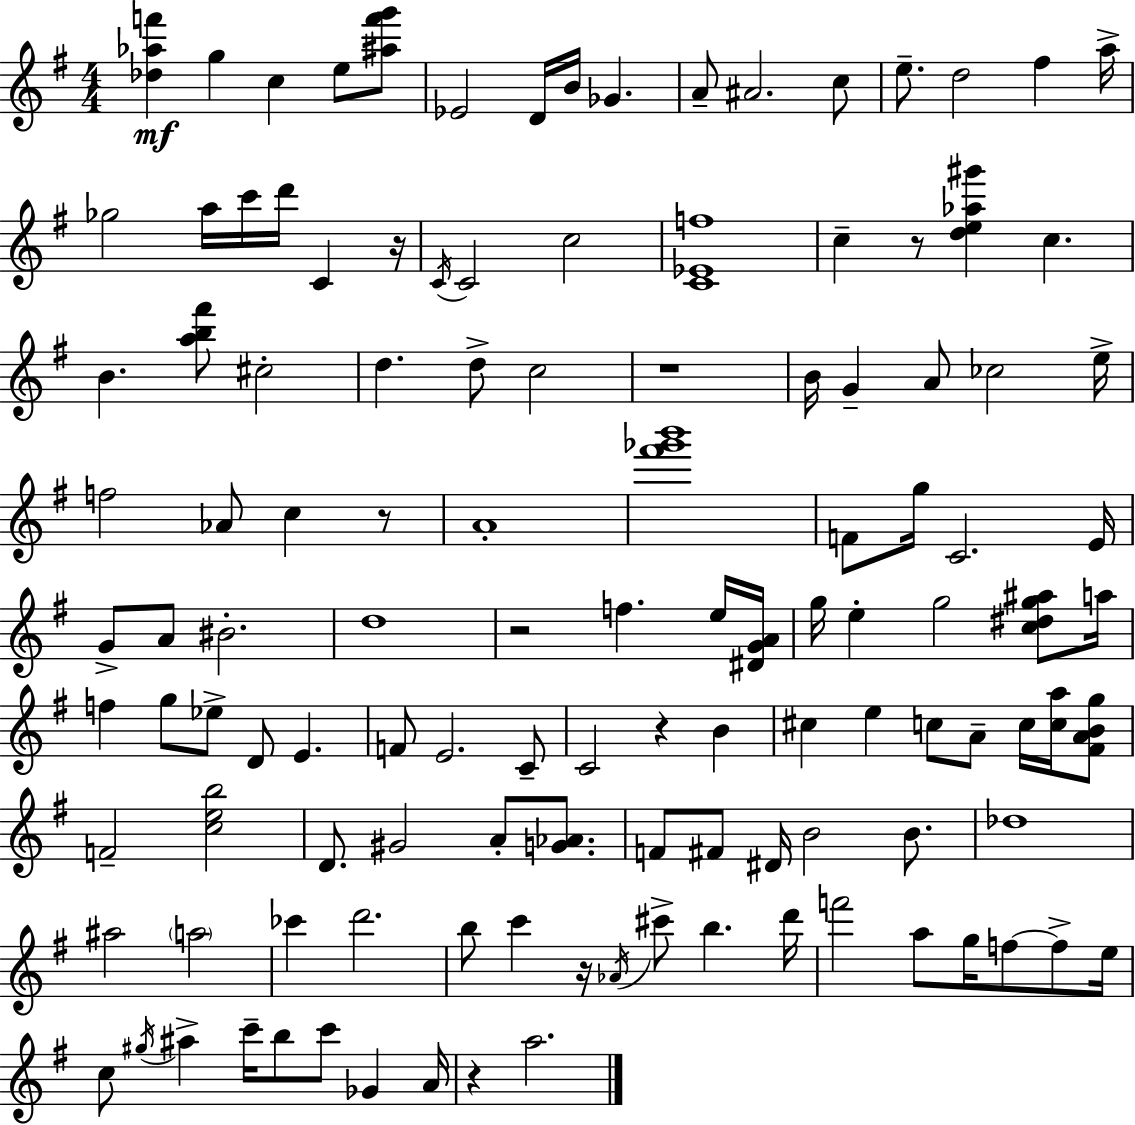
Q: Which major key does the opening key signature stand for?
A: G major